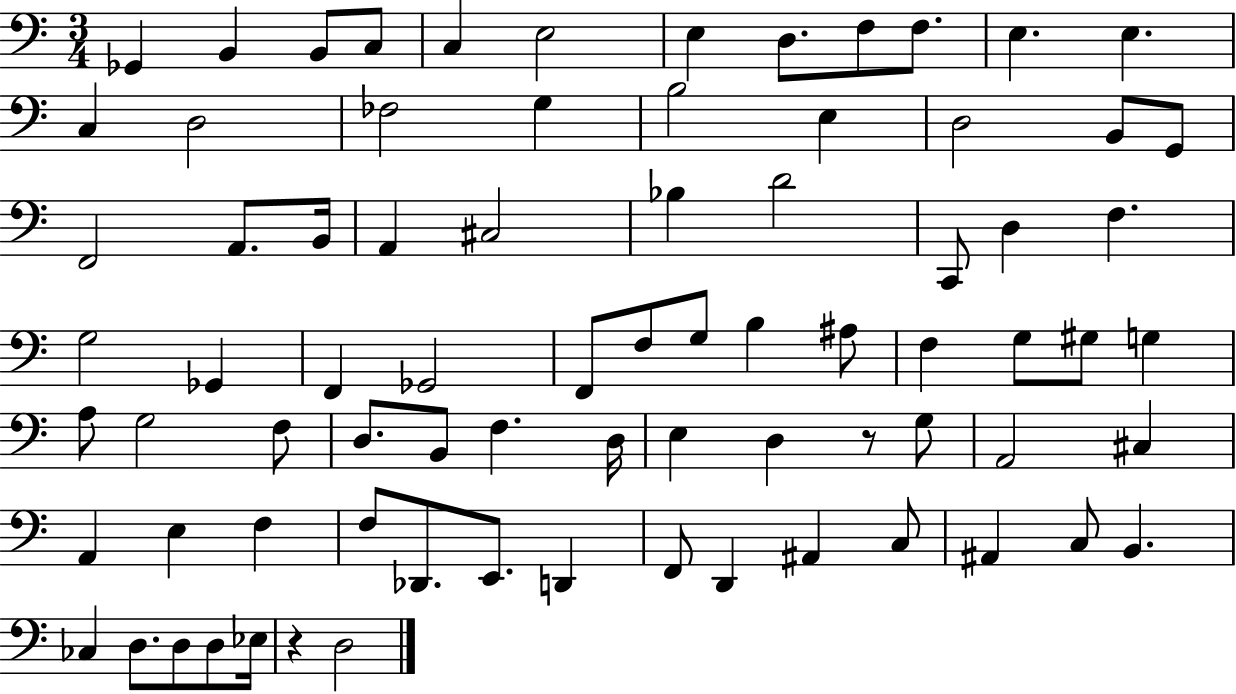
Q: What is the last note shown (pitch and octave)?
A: D3